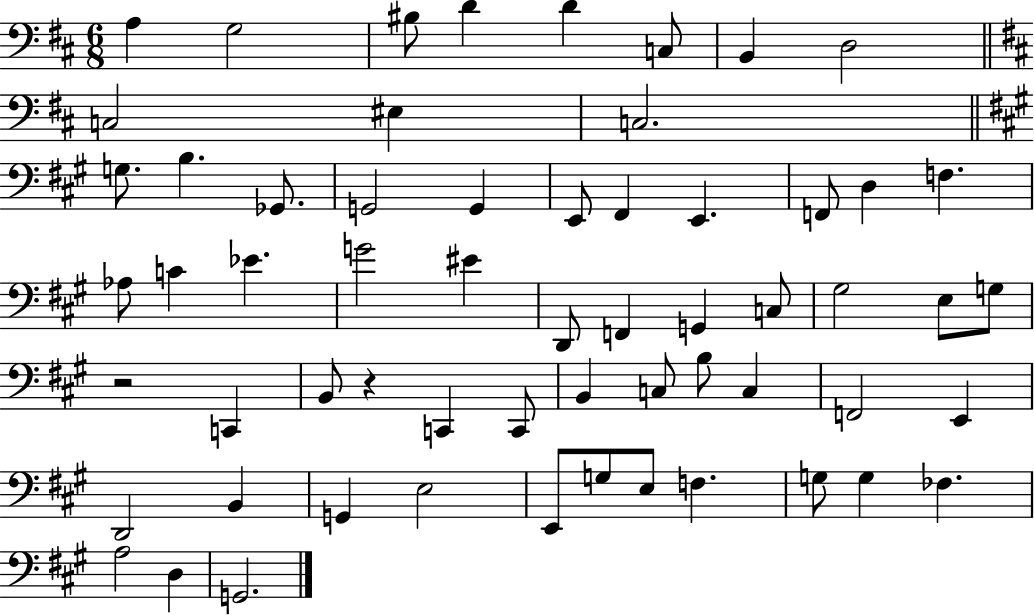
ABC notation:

X:1
T:
M:6/8
L:1/8
K:D clef=bass
A,2 G,4 | ^B, D2 D2 =C, | B,,2 D,4 ||
K:D clef=bass
=C,4 ^E,2 | =C,6 ||
K:A clef=bass
=G,3/2 B,3 _G,,3/2 | =G,,4 =G,,2 | E,, F,,2 E,,3 | =F,, D,2 =F,3 |
_A, =C2 _E3 | =G4 ^E2 | D,, =F,,2 =G,,2 =C, | G,4 E, =G, |
z4 =C,,2 | B,, z2 =C,,2 =C,, | B,,2 =C, B, =C,2 | =F,,4 E,,2 |
D,,4 B,,2 | =G,,2 E,4 | E,, =G, E, =F,3 | =G, =G,2 _F,3 |
A,4 D,2 | =G,,6 |]